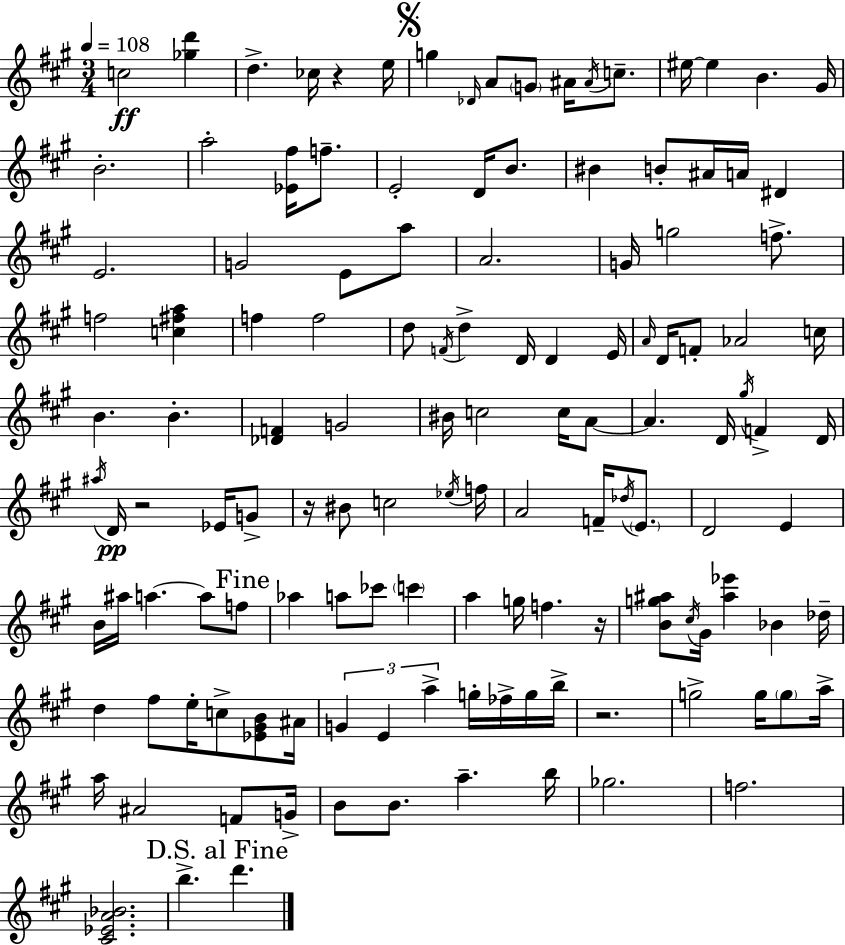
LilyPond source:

{
  \clef treble
  \numericTimeSignature
  \time 3/4
  \key a \major
  \tempo 4 = 108
  c''2\ff <ges'' d'''>4 | d''4.-> ces''16 r4 e''16 | \mark \markup { \musicglyph "scripts.segno" } g''4 \grace { des'16 } a'8 \parenthesize g'8 ais'16 \acciaccatura { ais'16 } c''8.-- | eis''16~ eis''4 b'4. gis'16 | \break b'2.-. | a''2-. <ees' fis''>16 f''8.-- | e'2-. d'16 b'8. | bis'4 b'8-. ais'16 a'16 dis'4 | \break e'2. | g'2 e'8 a''8 | a'2. | g'16 g''2 f''8.-> | \break f''2 <c'' fis'' a''>4 | f''4 f''2 | d''8 \acciaccatura { f'16 } d''4-> d'16 d'4 e'16 | \grace { a'16 } d'16 f'8-. aes'2 c''16 | \break b'4. b'4.-. | <des' f'>4 g'2 | bis'16 c''2 c''16 a'8~ | a'4. d'16 \acciaccatura { gis''16 } f'4-> d'16 | \break \acciaccatura { ais''16 }\pp d'16 r2 ees'16 g'8-> | r16 bis'8 c''2 \acciaccatura { ees''16 } f''16 | a'2 f'16-- \acciaccatura { des''16 } \parenthesize e'8. | d'2 e'4 | \break b'16 ais''16 a''4.~ a''8 f''8 | \once \override Score.RehearsalMark.break-visibility = #begin-of-line-invisible \once \override Score.RehearsalMark.self-alignment-X = #RIGHT \mark "Fine" aes''4 a''8 ces'''8 \parenthesize c'''4 | a''4 g''16 f''4. r16 | <b' g'' ais''>8 \acciaccatura { cis''16 } gis'16 <ais'' ees'''>4 bes'4 des''16-- | \break d''4 fis''8 e''16-. c''8-> <ees' gis' b'>8 ais'16 | \tuplet 3/2 { g'4 e'4 a''4-> } g''16-. fes''16-> g''16 b''16-> | r2. | g''2-> g''16 \parenthesize g''8 a''16-> | \break a''16 ais'2 f'8 g'16-> | b'8 b'8. a''4.-- b''16 | ges''2. | f''2. | \break <cis' ees' a' bes'>2. | b''4.-> d'''4. | \once \override Score.RehearsalMark.break-visibility = #begin-of-line-invisible \once \override Score.RehearsalMark.self-alignment-X = #RIGHT \mark "D.S. al Fine" \bar "|."
}